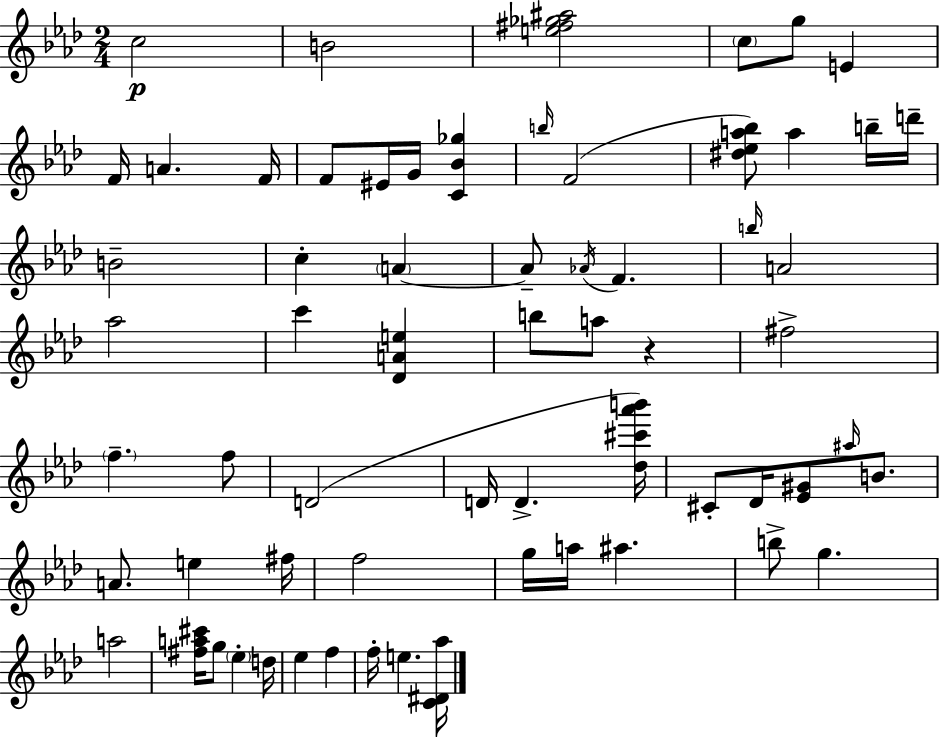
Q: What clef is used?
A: treble